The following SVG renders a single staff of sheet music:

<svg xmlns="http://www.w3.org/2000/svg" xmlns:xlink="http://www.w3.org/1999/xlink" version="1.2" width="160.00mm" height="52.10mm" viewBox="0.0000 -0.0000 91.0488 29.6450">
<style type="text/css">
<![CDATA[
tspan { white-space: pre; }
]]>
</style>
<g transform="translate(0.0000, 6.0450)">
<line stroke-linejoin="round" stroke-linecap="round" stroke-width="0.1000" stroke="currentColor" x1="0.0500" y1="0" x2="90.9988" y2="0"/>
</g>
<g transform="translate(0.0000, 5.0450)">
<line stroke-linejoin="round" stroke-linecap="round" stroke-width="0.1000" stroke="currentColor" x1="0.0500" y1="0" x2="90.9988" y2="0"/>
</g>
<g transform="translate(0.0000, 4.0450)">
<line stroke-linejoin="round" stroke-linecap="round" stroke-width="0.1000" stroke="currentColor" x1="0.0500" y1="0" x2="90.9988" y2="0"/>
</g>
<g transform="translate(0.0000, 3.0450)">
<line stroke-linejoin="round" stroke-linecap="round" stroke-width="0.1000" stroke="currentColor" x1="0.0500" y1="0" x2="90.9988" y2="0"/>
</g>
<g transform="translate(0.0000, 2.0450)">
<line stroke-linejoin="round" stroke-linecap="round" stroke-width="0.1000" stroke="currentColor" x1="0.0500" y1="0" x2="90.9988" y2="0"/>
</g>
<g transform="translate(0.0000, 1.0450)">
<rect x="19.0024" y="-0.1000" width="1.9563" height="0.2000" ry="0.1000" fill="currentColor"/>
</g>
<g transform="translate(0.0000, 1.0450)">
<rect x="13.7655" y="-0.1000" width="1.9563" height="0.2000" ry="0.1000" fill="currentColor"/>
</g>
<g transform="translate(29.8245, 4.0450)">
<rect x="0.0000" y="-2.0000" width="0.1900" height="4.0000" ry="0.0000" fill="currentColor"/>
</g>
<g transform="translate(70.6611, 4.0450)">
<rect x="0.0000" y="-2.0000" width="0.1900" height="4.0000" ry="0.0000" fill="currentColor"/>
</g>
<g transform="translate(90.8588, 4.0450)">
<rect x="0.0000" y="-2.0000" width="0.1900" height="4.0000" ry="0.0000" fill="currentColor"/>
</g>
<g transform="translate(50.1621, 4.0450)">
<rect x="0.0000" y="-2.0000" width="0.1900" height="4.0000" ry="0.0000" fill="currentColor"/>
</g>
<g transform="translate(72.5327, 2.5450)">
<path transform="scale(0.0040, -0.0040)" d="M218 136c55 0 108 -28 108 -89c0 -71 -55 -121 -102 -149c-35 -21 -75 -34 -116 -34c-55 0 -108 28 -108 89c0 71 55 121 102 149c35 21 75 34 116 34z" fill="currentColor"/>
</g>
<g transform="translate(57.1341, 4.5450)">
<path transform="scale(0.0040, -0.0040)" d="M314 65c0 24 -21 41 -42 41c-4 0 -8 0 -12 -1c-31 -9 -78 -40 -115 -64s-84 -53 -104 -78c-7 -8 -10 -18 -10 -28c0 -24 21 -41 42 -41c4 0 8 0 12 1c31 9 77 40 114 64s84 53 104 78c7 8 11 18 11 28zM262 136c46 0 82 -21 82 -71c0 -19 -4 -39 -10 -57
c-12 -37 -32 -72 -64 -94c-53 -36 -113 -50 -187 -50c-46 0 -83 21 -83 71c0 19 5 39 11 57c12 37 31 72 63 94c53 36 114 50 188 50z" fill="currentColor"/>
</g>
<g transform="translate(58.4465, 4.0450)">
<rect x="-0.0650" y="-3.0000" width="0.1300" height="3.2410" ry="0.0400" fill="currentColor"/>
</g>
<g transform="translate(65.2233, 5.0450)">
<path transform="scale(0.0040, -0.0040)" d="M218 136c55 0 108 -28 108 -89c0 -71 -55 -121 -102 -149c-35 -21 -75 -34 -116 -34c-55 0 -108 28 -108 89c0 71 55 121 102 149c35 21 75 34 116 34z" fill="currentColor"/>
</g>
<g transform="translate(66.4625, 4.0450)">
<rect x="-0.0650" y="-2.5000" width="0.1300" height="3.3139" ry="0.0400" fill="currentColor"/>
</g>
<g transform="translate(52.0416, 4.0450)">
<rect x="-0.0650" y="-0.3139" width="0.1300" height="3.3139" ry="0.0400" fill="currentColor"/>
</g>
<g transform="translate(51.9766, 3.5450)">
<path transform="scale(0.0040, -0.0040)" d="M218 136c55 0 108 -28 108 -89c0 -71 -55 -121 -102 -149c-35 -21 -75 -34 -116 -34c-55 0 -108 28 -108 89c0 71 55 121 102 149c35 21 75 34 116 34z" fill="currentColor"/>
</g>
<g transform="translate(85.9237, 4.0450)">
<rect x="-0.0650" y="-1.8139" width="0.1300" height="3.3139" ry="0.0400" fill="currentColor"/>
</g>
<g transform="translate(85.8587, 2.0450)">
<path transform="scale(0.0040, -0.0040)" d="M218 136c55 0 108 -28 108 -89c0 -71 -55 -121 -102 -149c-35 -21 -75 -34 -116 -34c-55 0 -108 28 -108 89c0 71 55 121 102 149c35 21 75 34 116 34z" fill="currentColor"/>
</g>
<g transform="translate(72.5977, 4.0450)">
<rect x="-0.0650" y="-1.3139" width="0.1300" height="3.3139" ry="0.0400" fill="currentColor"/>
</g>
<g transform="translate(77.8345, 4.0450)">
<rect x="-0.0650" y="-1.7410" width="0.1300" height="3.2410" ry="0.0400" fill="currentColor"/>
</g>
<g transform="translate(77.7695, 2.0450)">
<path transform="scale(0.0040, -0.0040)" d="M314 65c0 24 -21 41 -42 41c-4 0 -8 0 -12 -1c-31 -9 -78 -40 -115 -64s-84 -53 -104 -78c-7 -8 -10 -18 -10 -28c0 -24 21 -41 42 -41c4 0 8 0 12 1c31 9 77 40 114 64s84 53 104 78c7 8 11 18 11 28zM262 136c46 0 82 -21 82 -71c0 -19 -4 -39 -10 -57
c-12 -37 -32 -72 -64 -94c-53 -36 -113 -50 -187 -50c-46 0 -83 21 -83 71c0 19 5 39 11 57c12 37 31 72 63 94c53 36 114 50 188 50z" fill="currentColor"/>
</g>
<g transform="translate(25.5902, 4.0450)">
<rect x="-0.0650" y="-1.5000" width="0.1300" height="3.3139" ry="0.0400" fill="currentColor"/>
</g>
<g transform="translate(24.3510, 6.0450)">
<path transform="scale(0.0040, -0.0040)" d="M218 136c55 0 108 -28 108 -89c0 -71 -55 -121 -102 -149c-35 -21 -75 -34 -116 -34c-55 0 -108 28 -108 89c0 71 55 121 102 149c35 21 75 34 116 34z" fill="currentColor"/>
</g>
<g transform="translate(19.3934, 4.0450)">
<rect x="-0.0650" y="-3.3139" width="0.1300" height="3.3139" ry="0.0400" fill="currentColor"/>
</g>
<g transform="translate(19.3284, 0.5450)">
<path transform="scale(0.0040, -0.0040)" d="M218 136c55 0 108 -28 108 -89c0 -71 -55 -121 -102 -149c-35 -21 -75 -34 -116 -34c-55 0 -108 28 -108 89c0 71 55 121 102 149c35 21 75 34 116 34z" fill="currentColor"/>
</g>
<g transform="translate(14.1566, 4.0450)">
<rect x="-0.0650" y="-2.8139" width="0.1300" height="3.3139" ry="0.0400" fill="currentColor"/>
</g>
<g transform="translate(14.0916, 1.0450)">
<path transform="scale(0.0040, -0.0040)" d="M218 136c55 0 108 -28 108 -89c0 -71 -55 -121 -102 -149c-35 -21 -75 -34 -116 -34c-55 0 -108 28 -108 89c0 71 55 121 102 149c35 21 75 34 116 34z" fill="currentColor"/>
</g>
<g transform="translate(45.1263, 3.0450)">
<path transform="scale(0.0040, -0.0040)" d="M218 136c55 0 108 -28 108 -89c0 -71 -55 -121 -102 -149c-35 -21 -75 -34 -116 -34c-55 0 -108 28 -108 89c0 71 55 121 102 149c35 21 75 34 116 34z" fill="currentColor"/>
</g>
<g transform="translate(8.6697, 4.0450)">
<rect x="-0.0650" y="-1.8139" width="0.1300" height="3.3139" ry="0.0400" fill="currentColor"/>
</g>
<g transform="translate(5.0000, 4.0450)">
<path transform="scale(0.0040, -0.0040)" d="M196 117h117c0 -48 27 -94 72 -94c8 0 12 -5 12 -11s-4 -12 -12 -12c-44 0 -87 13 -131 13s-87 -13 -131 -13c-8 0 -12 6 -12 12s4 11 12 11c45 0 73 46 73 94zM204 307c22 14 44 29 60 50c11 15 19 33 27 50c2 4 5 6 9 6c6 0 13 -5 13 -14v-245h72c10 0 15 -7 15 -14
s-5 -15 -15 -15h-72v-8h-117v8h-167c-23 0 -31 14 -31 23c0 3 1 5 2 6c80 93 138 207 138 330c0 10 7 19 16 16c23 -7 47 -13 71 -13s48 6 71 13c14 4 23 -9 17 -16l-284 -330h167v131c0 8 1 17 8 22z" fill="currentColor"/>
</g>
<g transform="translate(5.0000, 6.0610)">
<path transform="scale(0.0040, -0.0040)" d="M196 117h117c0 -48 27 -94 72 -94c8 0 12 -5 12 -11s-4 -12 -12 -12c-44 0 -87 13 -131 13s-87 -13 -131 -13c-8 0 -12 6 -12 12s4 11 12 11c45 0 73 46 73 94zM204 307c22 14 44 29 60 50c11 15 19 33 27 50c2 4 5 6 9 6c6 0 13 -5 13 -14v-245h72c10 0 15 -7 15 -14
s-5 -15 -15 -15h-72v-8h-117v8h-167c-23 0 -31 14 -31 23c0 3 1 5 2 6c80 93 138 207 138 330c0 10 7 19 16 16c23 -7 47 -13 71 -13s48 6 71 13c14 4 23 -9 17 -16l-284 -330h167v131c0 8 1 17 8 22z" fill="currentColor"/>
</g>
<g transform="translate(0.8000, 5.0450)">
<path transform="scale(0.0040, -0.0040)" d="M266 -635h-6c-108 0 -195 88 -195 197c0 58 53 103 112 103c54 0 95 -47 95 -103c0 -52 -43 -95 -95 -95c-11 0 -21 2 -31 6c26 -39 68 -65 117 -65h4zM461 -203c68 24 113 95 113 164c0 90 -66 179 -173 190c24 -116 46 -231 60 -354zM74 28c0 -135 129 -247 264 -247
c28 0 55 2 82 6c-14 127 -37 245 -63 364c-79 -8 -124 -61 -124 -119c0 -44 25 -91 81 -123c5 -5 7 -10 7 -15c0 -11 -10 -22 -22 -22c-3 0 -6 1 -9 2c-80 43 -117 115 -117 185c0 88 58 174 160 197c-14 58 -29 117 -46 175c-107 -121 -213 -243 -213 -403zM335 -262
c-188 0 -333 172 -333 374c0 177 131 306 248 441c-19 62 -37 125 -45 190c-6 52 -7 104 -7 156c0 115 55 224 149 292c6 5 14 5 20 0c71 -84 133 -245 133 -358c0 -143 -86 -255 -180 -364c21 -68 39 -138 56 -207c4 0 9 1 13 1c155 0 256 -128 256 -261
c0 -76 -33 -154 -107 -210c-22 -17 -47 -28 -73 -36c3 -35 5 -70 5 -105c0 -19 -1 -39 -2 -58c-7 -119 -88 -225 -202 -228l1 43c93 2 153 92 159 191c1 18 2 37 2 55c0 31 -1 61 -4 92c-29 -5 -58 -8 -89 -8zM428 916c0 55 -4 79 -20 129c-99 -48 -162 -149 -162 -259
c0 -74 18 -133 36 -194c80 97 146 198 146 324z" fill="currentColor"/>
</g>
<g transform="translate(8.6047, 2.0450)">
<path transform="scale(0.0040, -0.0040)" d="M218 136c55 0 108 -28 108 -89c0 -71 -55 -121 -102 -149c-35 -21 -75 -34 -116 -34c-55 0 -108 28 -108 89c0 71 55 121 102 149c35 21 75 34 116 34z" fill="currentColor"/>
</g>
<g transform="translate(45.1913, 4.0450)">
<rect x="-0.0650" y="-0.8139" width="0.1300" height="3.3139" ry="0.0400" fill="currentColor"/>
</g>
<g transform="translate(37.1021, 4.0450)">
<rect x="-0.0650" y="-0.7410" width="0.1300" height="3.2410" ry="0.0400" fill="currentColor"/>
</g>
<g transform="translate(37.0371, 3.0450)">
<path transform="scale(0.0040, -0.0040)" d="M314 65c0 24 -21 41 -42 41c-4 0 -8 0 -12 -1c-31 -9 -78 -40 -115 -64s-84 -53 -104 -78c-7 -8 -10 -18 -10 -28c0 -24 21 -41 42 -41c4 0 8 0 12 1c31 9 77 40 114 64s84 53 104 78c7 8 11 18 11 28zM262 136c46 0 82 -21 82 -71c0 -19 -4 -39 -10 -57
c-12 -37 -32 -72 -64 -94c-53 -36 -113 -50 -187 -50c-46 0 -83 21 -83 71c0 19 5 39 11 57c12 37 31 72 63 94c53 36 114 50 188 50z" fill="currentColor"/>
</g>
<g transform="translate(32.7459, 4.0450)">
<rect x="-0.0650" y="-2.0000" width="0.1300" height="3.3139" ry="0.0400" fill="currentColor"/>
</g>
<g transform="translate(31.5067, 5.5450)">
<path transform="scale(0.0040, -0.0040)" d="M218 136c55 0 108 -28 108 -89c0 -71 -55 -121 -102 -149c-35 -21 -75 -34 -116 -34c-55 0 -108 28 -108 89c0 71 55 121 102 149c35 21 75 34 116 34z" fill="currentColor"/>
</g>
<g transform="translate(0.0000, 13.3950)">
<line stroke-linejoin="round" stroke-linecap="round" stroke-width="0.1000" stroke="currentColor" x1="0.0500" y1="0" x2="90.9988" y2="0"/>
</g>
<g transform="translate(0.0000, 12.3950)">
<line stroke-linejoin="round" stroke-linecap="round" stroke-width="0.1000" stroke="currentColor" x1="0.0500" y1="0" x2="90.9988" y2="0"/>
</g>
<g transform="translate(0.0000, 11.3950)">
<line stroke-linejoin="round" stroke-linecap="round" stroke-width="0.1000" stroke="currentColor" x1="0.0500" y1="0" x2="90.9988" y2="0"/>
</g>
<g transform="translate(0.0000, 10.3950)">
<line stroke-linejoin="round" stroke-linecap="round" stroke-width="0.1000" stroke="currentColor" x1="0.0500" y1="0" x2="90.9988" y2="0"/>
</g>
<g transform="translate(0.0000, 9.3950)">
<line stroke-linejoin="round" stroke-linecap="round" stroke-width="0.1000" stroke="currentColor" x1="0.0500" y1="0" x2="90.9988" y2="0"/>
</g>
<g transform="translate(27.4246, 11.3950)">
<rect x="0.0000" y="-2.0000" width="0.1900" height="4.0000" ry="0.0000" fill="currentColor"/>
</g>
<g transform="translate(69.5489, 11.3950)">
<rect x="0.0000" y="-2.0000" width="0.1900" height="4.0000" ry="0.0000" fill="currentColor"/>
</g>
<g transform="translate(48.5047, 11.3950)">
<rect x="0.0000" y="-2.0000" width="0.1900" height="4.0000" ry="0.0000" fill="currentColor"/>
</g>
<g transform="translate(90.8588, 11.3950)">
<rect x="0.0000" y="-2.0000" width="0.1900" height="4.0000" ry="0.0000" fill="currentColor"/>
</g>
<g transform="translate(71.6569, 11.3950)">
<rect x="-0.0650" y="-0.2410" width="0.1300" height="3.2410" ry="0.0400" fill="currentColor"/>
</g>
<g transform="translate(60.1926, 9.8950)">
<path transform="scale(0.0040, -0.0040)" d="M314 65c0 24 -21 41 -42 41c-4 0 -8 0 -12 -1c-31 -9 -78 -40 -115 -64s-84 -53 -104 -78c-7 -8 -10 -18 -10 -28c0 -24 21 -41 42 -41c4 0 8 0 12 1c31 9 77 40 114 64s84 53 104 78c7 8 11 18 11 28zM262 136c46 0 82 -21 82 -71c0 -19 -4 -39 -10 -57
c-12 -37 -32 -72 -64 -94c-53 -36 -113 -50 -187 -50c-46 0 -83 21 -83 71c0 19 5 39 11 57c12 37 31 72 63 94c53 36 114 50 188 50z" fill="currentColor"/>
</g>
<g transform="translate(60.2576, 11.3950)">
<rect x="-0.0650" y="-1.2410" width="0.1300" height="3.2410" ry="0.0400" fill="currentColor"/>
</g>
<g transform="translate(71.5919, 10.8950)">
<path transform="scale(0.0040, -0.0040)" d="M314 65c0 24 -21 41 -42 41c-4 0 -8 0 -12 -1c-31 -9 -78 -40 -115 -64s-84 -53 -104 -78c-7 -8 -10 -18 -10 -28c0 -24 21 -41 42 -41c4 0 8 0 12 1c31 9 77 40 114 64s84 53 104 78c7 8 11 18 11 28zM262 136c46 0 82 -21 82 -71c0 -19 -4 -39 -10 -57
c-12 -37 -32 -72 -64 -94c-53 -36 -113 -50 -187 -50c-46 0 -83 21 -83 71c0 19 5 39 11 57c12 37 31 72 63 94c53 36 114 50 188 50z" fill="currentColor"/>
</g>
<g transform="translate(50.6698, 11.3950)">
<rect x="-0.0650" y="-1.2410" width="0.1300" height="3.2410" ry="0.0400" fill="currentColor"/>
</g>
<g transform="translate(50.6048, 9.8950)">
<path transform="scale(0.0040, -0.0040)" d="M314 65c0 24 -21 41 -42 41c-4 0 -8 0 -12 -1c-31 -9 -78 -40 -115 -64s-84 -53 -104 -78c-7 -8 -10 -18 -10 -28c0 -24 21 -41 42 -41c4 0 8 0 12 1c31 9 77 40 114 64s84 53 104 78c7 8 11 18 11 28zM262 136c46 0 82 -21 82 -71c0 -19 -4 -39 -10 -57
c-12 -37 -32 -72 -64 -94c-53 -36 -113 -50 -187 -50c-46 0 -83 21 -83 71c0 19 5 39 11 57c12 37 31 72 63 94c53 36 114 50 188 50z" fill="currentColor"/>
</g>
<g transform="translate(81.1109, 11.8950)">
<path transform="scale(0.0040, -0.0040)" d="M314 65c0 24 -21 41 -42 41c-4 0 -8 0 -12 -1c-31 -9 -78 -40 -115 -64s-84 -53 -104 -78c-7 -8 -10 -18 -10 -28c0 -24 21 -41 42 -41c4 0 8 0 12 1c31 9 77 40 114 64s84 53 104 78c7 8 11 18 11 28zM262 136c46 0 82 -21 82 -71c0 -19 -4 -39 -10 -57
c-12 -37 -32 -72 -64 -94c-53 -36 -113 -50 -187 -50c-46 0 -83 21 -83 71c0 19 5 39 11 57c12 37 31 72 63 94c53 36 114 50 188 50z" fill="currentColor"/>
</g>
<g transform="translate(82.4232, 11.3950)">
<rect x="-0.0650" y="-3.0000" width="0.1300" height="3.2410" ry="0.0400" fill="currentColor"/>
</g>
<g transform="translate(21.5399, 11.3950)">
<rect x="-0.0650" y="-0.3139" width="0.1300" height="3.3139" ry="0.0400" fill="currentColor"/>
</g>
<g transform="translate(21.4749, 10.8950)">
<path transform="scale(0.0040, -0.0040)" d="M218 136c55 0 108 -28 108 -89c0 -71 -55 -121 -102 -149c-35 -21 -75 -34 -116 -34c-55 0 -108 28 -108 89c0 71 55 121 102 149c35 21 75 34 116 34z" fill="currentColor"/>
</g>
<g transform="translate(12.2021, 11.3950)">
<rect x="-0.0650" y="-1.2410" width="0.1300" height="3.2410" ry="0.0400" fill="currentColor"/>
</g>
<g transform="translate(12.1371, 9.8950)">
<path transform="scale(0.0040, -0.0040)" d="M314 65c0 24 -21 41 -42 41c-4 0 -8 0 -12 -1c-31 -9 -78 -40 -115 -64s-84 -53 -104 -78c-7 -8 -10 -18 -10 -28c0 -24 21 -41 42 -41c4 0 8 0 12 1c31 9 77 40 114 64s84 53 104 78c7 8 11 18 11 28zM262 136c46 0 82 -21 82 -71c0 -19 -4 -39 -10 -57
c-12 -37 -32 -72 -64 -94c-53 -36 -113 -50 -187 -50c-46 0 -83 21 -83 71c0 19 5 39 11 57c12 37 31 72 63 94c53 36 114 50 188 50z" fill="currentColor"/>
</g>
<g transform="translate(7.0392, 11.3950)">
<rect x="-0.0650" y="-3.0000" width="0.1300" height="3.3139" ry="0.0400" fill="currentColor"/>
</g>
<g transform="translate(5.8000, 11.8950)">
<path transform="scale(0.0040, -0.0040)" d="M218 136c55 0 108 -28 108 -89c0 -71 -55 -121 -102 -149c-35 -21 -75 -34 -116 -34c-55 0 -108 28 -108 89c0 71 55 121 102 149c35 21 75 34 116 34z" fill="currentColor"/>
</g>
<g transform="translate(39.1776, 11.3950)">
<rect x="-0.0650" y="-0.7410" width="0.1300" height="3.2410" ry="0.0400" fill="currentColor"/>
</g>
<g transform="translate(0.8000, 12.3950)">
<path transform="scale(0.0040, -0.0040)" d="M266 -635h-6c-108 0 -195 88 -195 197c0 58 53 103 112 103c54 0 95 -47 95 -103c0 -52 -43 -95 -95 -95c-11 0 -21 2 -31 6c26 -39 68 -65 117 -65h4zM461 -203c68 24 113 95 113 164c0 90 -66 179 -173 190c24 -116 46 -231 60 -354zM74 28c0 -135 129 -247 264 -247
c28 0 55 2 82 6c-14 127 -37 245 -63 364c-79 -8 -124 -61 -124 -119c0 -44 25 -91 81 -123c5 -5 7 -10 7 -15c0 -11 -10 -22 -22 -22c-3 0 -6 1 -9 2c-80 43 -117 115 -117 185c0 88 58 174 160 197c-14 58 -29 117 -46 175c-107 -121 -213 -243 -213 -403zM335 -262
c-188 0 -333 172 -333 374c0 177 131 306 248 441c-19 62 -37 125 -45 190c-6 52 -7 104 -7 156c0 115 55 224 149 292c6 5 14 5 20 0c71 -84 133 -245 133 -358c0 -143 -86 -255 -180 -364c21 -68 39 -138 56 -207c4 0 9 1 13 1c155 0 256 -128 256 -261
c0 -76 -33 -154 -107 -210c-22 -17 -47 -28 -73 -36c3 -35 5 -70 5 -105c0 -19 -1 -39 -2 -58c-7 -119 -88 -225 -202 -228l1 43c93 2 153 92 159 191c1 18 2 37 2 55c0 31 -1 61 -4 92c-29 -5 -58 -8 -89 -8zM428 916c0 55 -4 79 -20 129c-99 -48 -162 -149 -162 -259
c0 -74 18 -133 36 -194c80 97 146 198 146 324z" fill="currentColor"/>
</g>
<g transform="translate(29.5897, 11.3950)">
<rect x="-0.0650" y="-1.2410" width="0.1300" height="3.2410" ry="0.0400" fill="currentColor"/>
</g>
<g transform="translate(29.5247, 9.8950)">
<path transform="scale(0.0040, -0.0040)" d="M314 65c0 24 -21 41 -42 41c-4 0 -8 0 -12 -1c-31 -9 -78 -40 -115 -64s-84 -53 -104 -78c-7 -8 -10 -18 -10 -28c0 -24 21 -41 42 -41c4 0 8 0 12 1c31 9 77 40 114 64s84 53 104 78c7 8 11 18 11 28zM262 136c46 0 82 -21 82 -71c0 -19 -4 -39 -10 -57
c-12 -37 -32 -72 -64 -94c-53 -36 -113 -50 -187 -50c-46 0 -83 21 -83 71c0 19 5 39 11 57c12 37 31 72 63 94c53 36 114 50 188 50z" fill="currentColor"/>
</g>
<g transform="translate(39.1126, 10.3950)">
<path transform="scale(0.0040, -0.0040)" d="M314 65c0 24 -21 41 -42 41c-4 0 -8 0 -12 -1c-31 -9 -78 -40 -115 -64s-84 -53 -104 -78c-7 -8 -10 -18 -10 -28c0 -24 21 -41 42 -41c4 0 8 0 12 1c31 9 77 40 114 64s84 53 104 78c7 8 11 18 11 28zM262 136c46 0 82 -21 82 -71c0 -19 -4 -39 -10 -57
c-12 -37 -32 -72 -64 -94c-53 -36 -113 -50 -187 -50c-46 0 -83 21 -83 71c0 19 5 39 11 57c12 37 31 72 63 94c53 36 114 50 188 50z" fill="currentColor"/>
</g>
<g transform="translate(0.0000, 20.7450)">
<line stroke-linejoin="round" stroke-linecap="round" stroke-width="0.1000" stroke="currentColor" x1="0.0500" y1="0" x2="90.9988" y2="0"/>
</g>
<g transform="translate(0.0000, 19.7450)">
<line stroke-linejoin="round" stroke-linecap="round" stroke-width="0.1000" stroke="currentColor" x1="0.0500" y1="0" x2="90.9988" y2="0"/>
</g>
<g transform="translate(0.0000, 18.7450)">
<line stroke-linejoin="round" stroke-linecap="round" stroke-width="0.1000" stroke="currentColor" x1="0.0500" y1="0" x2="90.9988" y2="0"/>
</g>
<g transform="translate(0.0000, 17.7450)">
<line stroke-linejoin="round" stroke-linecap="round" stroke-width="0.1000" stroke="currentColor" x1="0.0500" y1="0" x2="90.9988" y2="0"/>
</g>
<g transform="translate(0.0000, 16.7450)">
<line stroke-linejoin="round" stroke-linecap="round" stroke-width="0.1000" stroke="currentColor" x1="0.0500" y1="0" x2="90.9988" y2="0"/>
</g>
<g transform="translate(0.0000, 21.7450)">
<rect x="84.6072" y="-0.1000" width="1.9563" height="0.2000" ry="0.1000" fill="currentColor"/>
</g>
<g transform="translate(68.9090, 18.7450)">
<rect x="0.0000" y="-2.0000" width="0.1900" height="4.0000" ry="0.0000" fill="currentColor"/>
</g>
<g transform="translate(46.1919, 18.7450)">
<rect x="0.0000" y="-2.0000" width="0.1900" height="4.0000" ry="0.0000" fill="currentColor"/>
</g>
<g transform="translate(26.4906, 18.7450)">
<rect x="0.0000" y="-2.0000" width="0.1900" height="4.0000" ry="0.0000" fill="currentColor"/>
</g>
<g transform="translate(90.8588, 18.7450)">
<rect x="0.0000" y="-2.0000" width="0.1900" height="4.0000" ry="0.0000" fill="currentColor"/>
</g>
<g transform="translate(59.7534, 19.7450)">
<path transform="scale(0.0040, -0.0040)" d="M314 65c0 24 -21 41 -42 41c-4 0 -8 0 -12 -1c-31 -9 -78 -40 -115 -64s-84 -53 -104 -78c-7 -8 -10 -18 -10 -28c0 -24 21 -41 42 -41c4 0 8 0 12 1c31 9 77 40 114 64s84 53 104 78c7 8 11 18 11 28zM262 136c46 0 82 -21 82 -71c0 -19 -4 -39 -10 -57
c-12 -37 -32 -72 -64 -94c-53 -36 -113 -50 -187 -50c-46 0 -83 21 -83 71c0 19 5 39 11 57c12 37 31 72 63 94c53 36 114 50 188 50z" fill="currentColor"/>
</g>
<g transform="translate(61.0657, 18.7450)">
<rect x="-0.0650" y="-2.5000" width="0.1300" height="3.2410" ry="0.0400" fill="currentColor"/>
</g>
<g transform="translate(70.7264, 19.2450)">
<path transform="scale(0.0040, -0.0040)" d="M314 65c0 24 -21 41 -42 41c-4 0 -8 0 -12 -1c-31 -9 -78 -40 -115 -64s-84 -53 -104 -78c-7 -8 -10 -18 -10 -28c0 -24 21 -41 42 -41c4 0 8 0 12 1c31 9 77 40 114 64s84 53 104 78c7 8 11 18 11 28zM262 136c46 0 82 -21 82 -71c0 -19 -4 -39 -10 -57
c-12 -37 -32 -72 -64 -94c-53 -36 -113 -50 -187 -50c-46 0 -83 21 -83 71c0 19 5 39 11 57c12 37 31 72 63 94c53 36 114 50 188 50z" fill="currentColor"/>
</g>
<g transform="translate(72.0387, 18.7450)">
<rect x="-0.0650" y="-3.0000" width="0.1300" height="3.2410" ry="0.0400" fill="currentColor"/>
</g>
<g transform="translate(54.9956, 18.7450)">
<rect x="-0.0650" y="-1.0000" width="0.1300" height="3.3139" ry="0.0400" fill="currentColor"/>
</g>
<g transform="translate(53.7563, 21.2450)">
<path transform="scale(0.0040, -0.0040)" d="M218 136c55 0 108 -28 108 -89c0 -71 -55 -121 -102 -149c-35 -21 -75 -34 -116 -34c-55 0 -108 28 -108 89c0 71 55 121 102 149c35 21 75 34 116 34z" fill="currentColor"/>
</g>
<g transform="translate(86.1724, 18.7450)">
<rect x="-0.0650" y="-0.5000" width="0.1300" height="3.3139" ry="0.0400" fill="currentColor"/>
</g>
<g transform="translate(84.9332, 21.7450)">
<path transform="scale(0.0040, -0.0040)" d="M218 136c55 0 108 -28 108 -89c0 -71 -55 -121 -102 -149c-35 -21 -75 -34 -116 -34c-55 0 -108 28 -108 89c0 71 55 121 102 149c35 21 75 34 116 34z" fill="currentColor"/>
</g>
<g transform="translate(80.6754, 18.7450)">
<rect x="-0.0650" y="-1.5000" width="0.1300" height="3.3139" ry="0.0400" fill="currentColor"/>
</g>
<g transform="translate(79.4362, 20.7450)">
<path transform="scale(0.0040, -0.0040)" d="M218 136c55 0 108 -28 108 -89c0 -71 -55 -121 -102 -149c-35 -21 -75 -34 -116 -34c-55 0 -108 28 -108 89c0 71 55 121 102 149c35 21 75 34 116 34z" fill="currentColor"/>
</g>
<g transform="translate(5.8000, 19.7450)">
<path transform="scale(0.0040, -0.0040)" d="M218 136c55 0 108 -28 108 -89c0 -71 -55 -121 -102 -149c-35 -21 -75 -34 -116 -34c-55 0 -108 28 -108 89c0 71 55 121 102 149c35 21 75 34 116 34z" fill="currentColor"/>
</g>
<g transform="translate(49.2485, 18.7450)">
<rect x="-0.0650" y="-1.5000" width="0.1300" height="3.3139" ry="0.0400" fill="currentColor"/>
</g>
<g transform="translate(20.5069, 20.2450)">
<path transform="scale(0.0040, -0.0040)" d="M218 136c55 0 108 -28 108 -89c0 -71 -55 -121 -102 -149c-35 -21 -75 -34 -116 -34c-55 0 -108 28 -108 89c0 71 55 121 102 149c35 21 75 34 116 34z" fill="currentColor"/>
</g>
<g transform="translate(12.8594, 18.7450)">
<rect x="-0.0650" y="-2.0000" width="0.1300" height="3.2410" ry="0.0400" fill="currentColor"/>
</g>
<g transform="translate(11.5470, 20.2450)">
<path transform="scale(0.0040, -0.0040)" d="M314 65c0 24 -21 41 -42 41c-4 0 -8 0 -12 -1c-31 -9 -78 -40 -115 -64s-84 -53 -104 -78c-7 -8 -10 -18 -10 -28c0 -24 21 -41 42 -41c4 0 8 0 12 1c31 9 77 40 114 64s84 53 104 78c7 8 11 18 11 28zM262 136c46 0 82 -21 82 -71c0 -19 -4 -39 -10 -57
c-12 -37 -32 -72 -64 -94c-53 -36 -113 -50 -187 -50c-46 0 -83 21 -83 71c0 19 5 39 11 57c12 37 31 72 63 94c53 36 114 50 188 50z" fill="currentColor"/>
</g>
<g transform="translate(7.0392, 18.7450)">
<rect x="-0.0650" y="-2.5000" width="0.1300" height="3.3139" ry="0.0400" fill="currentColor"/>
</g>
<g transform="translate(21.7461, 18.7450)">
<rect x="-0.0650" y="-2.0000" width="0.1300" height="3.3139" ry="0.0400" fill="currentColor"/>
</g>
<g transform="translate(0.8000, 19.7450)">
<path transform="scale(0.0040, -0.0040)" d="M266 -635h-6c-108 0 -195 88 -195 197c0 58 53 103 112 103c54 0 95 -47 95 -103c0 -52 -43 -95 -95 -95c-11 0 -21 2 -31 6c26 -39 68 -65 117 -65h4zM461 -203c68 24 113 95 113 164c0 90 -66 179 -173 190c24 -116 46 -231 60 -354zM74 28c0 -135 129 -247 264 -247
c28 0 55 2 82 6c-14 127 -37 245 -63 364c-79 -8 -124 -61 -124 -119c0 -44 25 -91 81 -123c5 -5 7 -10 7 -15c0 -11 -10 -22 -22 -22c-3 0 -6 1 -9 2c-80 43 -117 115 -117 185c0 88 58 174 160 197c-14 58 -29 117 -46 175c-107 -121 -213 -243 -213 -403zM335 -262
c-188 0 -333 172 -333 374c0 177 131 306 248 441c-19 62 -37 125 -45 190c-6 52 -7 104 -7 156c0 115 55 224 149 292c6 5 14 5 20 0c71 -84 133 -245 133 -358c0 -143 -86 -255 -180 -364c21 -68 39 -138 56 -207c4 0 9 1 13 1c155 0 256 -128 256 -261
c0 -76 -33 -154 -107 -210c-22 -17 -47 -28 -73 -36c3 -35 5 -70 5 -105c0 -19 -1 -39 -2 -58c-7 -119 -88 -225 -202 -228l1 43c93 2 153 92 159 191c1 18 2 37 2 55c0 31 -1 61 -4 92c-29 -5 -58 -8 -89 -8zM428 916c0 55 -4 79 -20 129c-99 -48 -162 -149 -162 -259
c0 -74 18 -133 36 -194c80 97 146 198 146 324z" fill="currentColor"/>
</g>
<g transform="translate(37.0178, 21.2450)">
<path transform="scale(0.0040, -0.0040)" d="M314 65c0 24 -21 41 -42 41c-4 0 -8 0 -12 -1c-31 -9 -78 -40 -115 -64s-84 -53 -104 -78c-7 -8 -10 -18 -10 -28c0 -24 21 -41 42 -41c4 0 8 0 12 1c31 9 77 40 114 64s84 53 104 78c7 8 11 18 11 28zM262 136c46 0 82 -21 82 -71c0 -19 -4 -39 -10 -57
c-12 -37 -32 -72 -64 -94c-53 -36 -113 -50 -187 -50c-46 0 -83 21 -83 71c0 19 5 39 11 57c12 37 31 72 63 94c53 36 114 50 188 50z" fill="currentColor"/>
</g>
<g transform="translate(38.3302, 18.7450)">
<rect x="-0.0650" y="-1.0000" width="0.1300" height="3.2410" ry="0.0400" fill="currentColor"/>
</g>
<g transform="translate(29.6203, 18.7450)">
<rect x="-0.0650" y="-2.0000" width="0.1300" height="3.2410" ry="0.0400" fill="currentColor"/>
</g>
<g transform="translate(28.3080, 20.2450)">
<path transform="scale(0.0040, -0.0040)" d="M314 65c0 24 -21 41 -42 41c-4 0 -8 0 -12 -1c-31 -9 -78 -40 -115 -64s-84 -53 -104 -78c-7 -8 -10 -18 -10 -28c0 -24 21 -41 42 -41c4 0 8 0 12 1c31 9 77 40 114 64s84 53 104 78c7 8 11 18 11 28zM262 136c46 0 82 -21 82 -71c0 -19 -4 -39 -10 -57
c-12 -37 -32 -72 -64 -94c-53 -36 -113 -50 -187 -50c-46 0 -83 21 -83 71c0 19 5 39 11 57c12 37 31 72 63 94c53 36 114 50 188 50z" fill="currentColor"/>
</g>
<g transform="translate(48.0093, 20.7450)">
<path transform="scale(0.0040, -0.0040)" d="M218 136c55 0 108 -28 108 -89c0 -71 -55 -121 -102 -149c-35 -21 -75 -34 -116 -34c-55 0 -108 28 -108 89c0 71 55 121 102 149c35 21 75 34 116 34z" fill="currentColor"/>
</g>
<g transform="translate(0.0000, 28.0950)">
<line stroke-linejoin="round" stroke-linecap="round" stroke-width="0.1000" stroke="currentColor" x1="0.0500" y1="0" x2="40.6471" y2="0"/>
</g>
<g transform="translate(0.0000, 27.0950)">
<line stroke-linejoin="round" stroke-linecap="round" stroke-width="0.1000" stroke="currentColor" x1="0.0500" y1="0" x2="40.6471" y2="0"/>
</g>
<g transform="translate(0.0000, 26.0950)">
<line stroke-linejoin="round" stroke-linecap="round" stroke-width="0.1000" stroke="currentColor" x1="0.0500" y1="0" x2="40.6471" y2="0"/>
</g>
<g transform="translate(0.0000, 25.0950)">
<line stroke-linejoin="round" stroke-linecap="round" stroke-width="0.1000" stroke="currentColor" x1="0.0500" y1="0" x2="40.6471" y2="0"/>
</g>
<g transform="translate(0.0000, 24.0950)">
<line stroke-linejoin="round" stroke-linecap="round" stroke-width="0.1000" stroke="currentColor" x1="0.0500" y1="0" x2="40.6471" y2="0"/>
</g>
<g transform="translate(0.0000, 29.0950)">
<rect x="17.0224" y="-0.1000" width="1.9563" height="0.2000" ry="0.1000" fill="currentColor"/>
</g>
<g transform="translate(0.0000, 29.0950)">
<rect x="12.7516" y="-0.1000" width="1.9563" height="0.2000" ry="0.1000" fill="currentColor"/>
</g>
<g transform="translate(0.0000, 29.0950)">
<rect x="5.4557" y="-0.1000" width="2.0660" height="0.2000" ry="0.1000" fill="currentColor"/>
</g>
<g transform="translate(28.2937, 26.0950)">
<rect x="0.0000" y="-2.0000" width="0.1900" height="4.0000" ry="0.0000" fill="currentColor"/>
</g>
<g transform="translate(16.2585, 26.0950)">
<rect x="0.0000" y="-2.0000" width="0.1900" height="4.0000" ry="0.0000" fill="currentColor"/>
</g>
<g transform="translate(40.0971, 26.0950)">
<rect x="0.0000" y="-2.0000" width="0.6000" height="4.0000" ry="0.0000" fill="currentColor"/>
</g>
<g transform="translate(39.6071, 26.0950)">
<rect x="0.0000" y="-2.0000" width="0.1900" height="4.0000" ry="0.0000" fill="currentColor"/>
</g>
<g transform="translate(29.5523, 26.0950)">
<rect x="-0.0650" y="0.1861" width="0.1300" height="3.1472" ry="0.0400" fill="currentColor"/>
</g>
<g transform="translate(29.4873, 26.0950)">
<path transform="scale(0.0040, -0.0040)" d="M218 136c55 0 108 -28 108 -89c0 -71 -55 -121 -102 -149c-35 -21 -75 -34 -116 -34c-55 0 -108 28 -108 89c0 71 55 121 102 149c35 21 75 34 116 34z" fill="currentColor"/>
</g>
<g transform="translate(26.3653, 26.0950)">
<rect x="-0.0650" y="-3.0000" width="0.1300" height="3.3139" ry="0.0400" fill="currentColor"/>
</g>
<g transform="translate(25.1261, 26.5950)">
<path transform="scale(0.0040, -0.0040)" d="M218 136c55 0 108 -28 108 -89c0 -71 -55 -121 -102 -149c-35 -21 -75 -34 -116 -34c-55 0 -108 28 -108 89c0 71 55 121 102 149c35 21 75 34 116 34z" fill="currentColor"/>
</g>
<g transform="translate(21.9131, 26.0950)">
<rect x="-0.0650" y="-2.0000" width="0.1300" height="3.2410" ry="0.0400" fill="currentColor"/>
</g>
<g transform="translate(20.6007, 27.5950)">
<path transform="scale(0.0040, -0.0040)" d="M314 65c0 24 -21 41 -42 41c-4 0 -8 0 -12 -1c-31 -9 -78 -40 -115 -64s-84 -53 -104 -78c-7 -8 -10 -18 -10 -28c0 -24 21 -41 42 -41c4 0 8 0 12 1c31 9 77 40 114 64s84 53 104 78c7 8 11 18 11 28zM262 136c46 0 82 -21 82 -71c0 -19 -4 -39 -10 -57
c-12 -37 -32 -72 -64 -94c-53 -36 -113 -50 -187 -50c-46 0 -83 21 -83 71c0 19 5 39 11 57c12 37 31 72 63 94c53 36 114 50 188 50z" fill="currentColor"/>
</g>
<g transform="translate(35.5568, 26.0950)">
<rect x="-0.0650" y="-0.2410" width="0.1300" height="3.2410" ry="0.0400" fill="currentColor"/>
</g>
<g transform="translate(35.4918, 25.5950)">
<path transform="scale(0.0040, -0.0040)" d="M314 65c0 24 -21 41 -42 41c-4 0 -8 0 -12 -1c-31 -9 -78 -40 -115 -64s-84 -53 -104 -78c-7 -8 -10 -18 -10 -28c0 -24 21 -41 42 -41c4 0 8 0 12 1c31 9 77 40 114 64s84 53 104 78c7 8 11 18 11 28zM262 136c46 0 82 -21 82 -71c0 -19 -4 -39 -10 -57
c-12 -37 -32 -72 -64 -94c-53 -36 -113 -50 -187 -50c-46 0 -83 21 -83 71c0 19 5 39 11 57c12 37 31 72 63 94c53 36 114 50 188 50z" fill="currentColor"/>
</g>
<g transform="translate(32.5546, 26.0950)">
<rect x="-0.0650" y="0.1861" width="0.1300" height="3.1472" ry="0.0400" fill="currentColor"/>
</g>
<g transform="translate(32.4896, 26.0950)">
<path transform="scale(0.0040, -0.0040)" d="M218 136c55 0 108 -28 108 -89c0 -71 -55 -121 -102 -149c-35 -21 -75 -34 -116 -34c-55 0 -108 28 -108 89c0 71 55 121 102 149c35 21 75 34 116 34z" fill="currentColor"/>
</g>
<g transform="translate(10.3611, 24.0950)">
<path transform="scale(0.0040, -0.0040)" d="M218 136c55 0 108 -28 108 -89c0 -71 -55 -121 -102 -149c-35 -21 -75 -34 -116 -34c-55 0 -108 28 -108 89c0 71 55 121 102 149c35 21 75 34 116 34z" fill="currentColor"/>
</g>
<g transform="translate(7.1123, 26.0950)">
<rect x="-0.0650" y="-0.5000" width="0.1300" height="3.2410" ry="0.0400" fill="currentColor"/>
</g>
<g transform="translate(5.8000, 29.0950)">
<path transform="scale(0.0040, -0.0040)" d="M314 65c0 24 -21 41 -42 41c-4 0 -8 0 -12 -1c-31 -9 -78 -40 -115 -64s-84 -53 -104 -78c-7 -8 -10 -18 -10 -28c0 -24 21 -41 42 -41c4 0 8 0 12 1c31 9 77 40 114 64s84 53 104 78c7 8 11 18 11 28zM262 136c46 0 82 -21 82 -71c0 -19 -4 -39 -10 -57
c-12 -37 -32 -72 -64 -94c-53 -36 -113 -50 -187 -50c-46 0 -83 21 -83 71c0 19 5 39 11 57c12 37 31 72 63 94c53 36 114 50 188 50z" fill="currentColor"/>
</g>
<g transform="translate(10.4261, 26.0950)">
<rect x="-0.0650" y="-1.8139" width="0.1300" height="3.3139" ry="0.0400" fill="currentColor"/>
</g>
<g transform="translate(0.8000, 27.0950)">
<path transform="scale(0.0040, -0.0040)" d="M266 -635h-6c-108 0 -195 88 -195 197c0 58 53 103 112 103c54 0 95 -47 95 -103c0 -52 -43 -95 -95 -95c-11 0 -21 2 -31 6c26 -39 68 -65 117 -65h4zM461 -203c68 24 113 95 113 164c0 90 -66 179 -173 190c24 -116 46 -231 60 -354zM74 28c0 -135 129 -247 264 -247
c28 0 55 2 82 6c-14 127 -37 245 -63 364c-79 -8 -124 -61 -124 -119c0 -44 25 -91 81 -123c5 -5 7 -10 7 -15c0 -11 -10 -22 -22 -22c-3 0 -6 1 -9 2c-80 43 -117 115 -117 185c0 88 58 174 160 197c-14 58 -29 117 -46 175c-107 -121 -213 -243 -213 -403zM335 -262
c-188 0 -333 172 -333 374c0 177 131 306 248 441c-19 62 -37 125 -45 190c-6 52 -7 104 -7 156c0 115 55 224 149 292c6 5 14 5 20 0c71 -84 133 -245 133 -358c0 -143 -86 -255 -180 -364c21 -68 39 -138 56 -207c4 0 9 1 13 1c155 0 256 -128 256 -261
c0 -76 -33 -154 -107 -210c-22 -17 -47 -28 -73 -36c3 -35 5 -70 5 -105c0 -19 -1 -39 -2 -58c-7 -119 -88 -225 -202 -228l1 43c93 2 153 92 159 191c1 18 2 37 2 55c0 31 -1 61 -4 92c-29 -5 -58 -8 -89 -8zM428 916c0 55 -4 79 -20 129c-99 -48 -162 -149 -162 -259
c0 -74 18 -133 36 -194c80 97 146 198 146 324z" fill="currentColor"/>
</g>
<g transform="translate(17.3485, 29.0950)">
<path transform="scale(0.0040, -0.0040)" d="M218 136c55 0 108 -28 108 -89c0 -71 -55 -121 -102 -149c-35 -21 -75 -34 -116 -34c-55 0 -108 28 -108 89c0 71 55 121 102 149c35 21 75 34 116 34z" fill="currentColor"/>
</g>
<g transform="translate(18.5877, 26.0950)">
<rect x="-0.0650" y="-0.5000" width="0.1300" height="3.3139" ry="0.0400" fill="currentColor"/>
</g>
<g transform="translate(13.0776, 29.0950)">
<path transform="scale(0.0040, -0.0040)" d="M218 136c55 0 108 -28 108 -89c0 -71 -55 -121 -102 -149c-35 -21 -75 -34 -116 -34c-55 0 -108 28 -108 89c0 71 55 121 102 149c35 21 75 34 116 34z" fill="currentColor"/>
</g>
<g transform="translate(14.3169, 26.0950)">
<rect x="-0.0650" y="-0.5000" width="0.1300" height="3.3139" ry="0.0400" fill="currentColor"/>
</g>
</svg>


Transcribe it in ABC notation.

X:1
T:
M:4/4
L:1/8
K:C
f2 a2 b2 E2 | F2 d4 d2 | c2 A4 G2 | e2 f4 f2 |
A2 e4 c2 | e4 d4 | e4 e4 | c4 A4 |
G2 F4 F2 | F4 D4 | E2 D2 G4 | A4 E2 C2 |
C4 f2 C2 | C2 F4 A2 | B2 B2 c4 |]